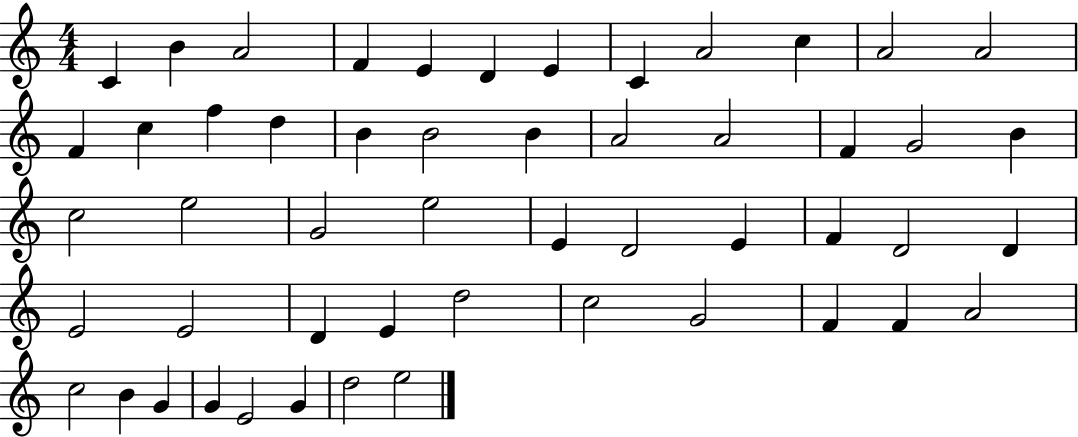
X:1
T:
M:4/4
L:1/8
K:C
C2 B2 A4 | F2 E2 D2 E2 | C2 A4 c2 | A4 A4 |
F2 c2 f2 d2 | B2 B4 B2 | A4 A4 | F2 G4 B2 |
c4 e4 | G4 e4 | E2 D4 E2 | F2 D4 D2 |
E4 E4 | D2 E2 d4 | c4 G4 | F2 F2 A4 |
c4 B2 G2 | G2 E4 G2 | d4 e4 |]